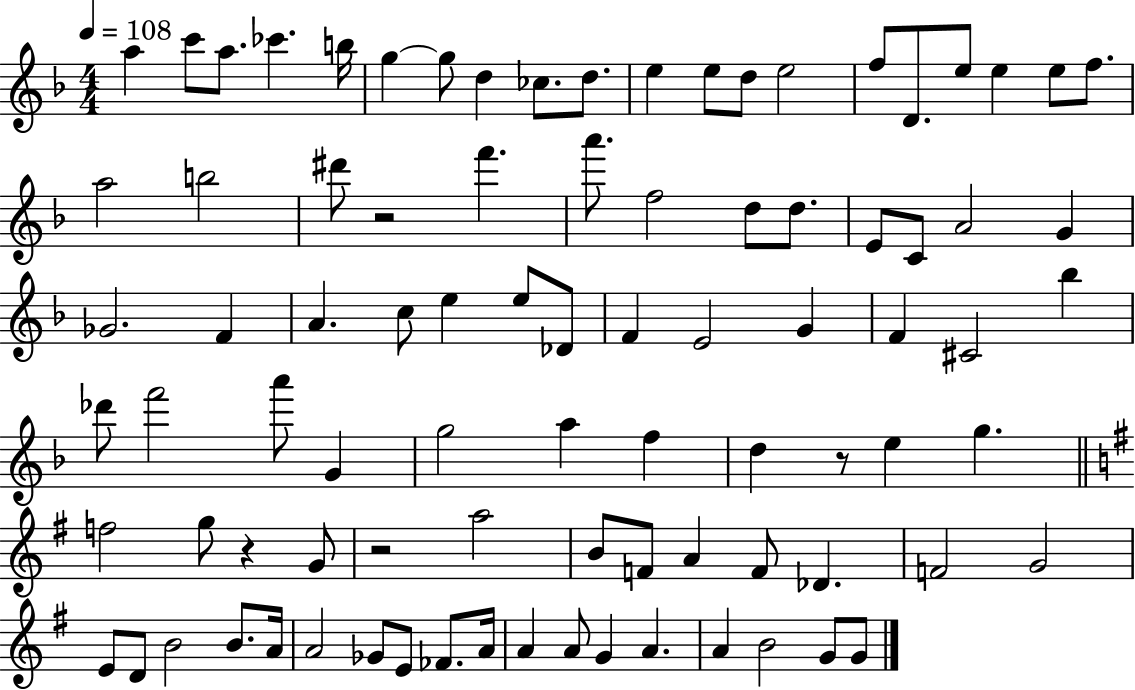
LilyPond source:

{
  \clef treble
  \numericTimeSignature
  \time 4/4
  \key f \major
  \tempo 4 = 108
  a''4 c'''8 a''8. ces'''4. b''16 | g''4~ g''8 d''4 ces''8. d''8. | e''4 e''8 d''8 e''2 | f''8 d'8. e''8 e''4 e''8 f''8. | \break a''2 b''2 | dis'''8 r2 f'''4. | a'''8. f''2 d''8 d''8. | e'8 c'8 a'2 g'4 | \break ges'2. f'4 | a'4. c''8 e''4 e''8 des'8 | f'4 e'2 g'4 | f'4 cis'2 bes''4 | \break des'''8 f'''2 a'''8 g'4 | g''2 a''4 f''4 | d''4 r8 e''4 g''4. | \bar "||" \break \key e \minor f''2 g''8 r4 g'8 | r2 a''2 | b'8 f'8 a'4 f'8 des'4. | f'2 g'2 | \break e'8 d'8 b'2 b'8. a'16 | a'2 ges'8 e'8 fes'8. a'16 | a'4 a'8 g'4 a'4. | a'4 b'2 g'8 g'8 | \break \bar "|."
}